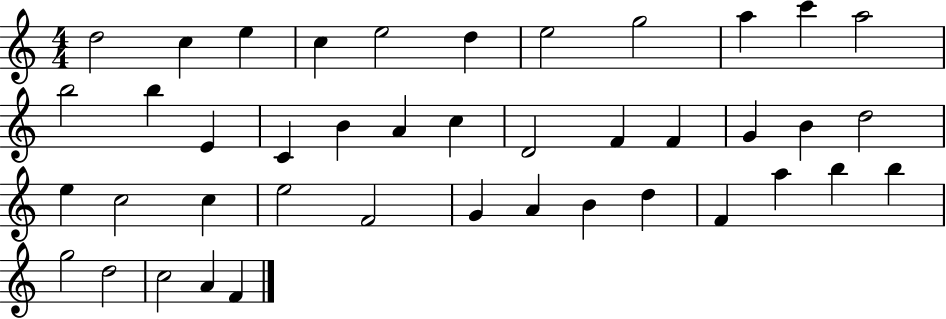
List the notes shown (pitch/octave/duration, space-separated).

D5/h C5/q E5/q C5/q E5/h D5/q E5/h G5/h A5/q C6/q A5/h B5/h B5/q E4/q C4/q B4/q A4/q C5/q D4/h F4/q F4/q G4/q B4/q D5/h E5/q C5/h C5/q E5/h F4/h G4/q A4/q B4/q D5/q F4/q A5/q B5/q B5/q G5/h D5/h C5/h A4/q F4/q